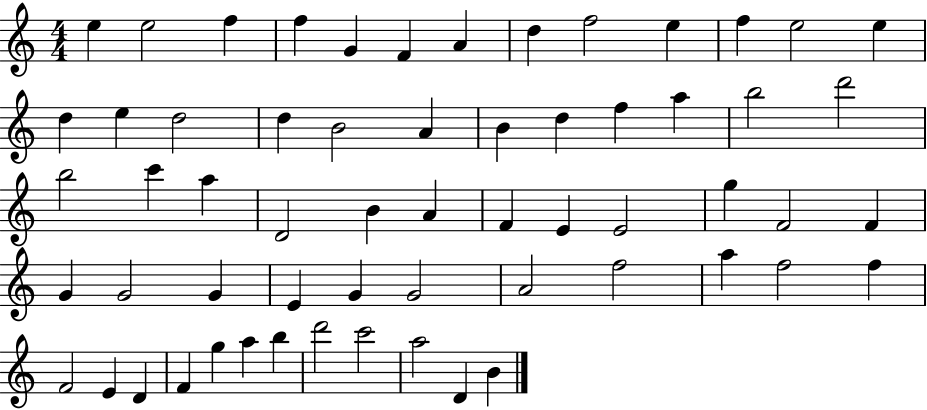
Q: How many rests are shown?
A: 0